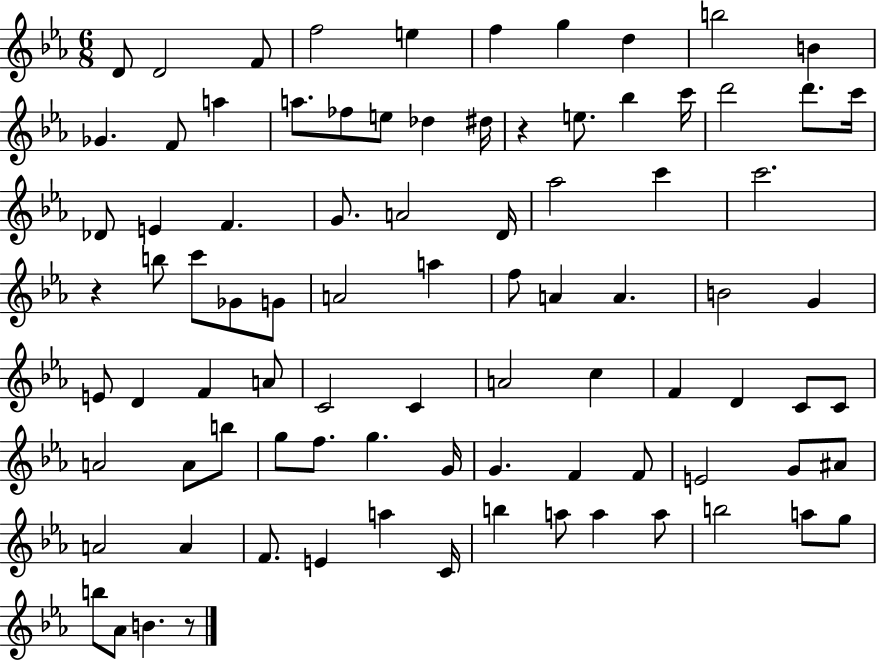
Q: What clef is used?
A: treble